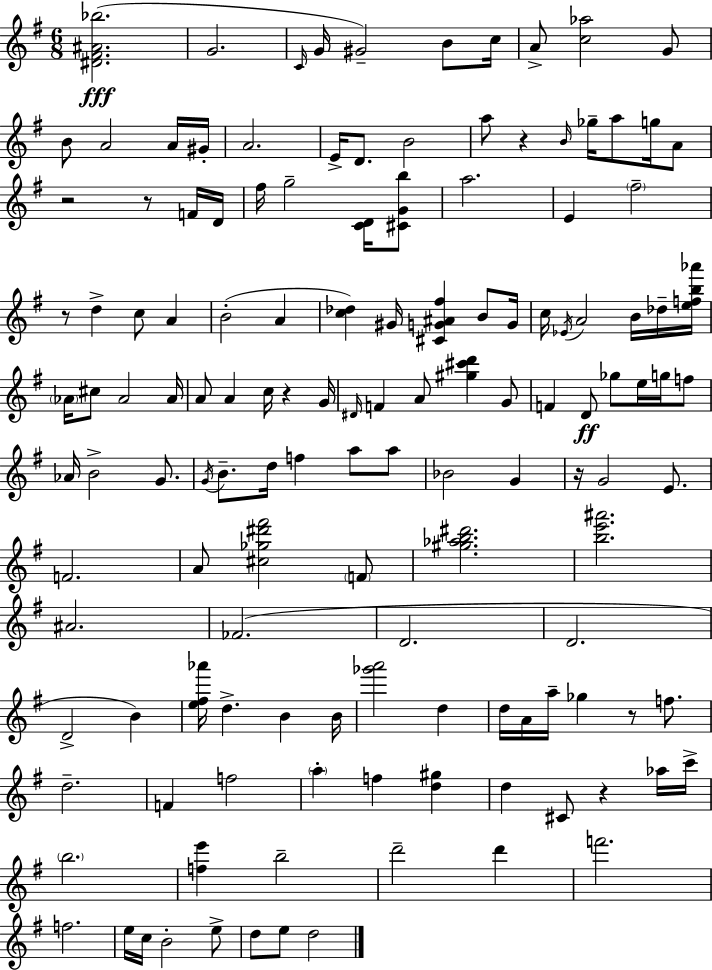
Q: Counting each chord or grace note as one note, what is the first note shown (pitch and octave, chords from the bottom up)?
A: [D#4,F#4,A#4,Bb5]